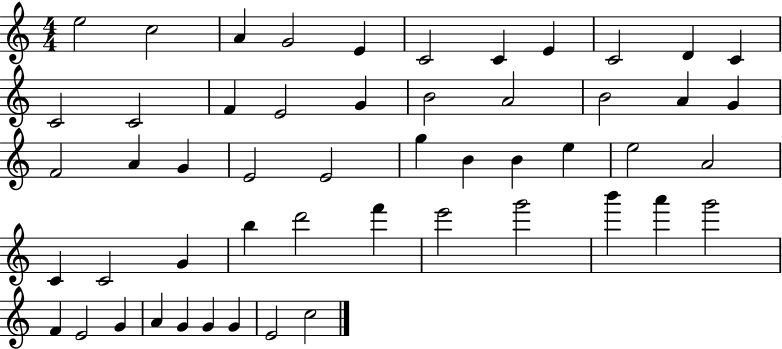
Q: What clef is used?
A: treble